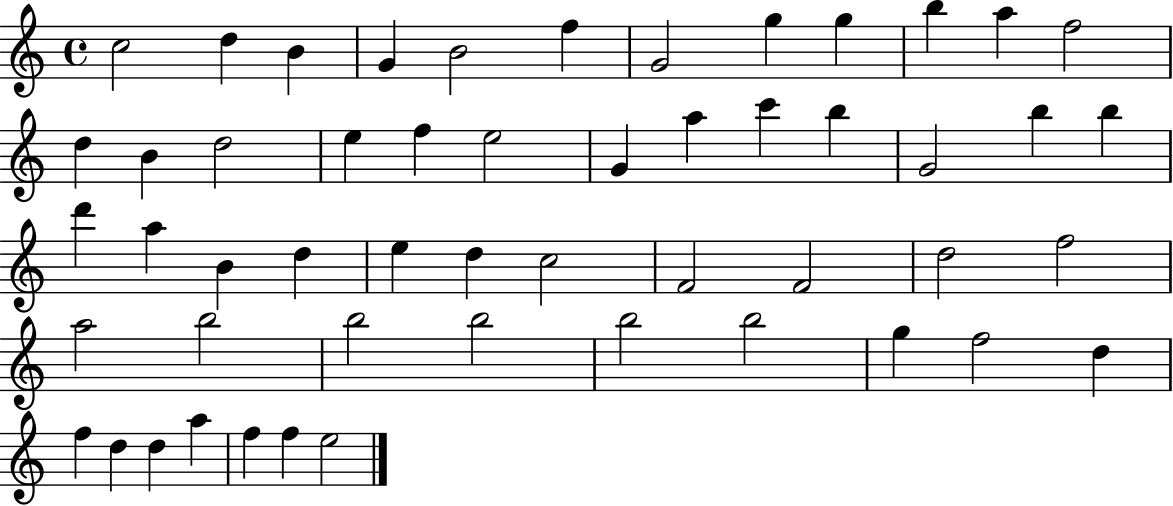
C5/h D5/q B4/q G4/q B4/h F5/q G4/h G5/q G5/q B5/q A5/q F5/h D5/q B4/q D5/h E5/q F5/q E5/h G4/q A5/q C6/q B5/q G4/h B5/q B5/q D6/q A5/q B4/q D5/q E5/q D5/q C5/h F4/h F4/h D5/h F5/h A5/h B5/h B5/h B5/h B5/h B5/h G5/q F5/h D5/q F5/q D5/q D5/q A5/q F5/q F5/q E5/h